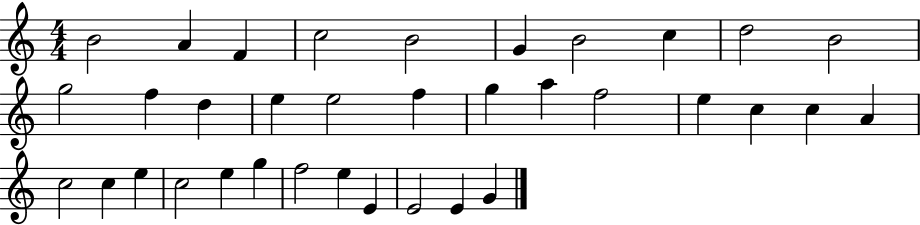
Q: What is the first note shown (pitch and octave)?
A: B4